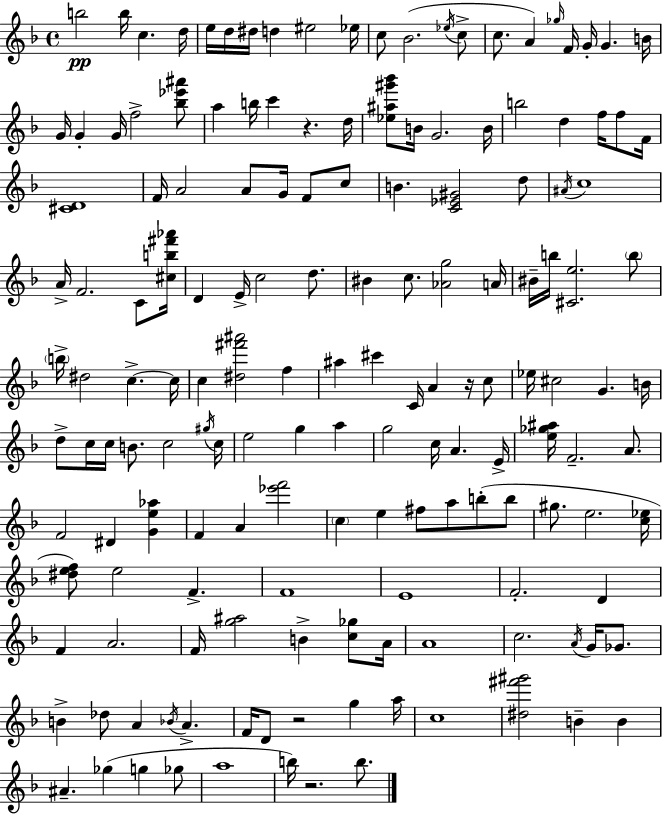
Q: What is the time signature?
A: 4/4